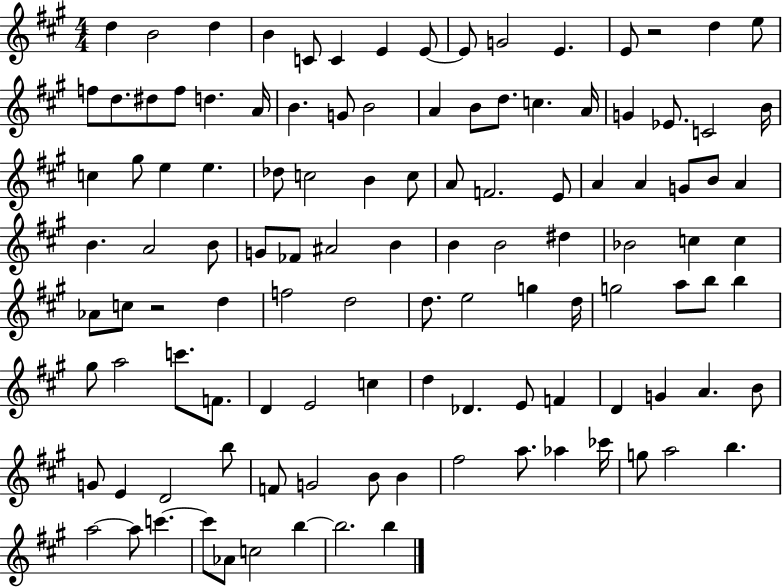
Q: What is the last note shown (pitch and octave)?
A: B5